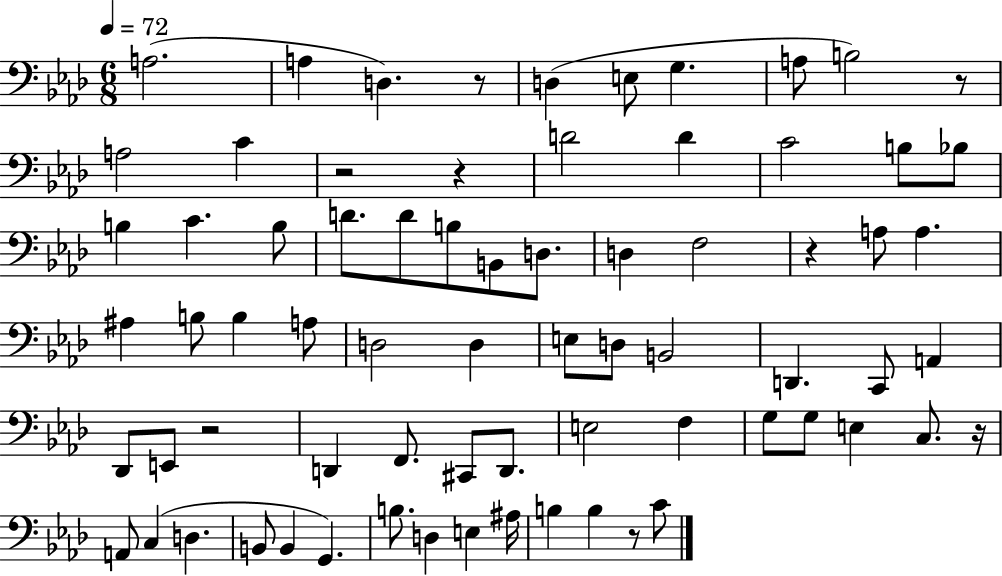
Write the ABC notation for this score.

X:1
T:
M:6/8
L:1/8
Q:1/4=72
K:Ab clef=bass
(=A,6 | =A,2 =D,3) z | (=D,2 =E, G,3 | =A, =B,4) z |
=A,4 C2 | z4 z2 | =D4 =D2 | C4 =B, _B, |
=B,2 C3 =B, | =D3/2 =D =B, =B,, =D,3/2 | =D,2 F,4 | z2 =A, =A,3 |
^A,2 =B, =B,2 =A, | =D,4 =D,2 | =E, =D, =B,,4 | =D,,3 C,, =A,,2 |
D,, =E,, z4 | =D,,2 F,,3/2 ^C,, =D,,3/2 | =E,4 F,2 | G, G, =E,2 C,3/2 z/2 |
=A,, (C,2 =D,3 | =B,, =B,,2 G,,3) | =B,3/2 =D,2 =E,2 ^A,/2 | =B,2 =B,2 z C |]